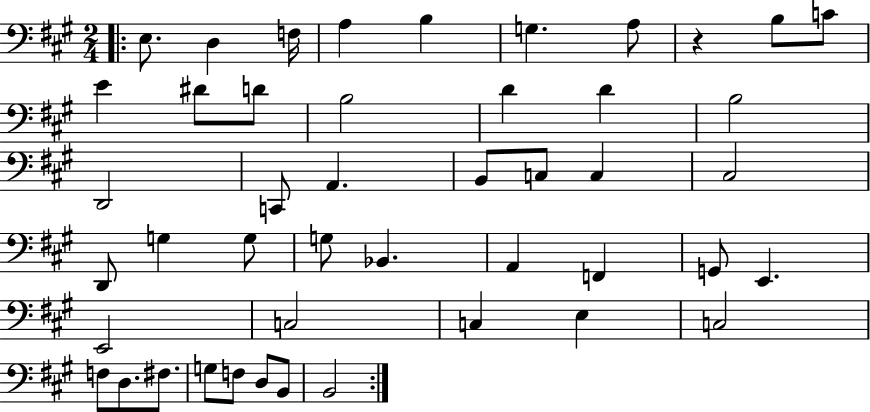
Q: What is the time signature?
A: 2/4